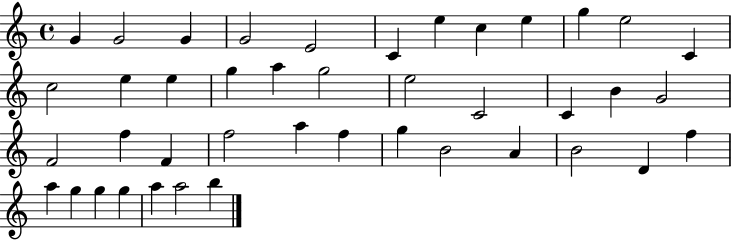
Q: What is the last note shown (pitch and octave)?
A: B5